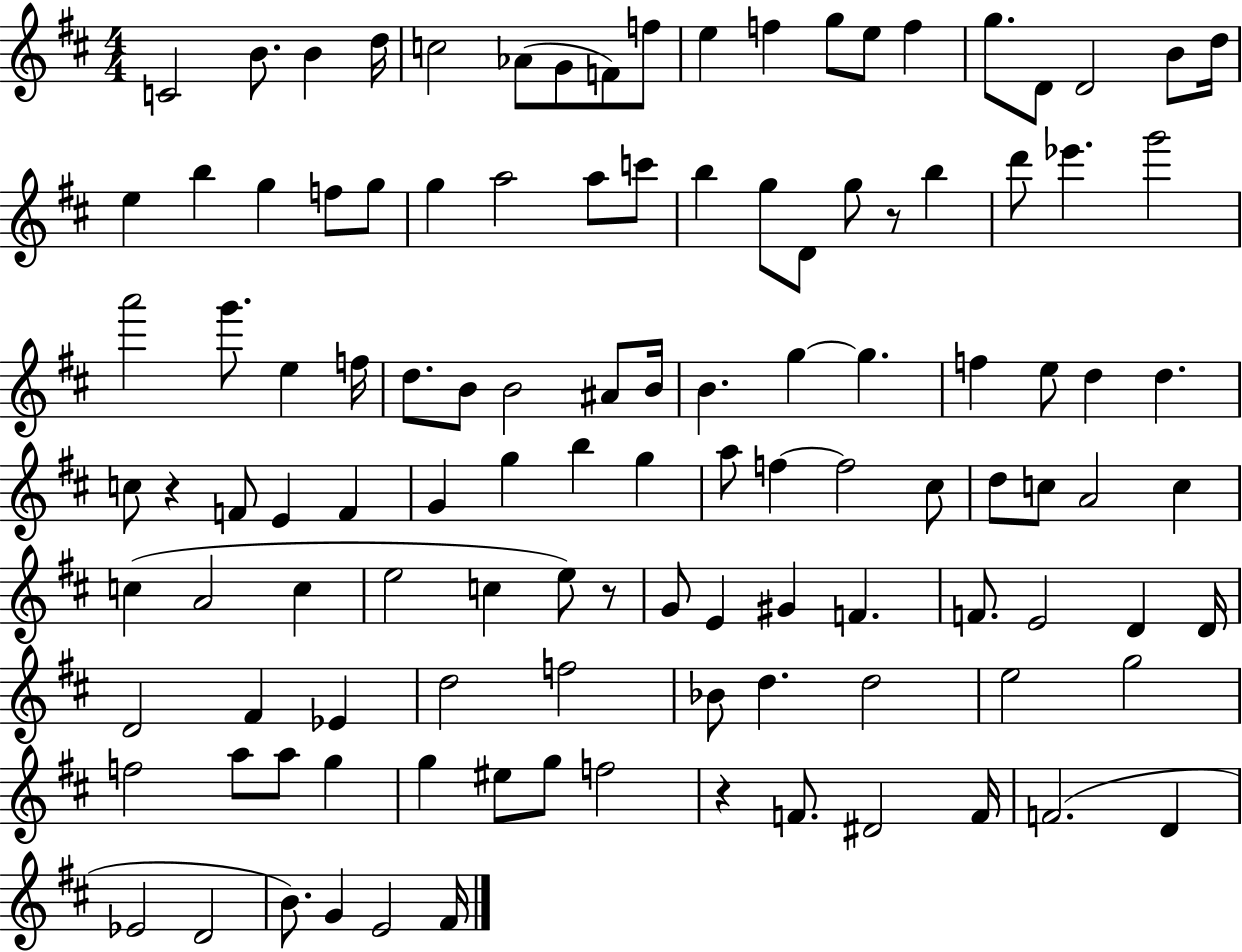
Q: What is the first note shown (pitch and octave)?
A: C4